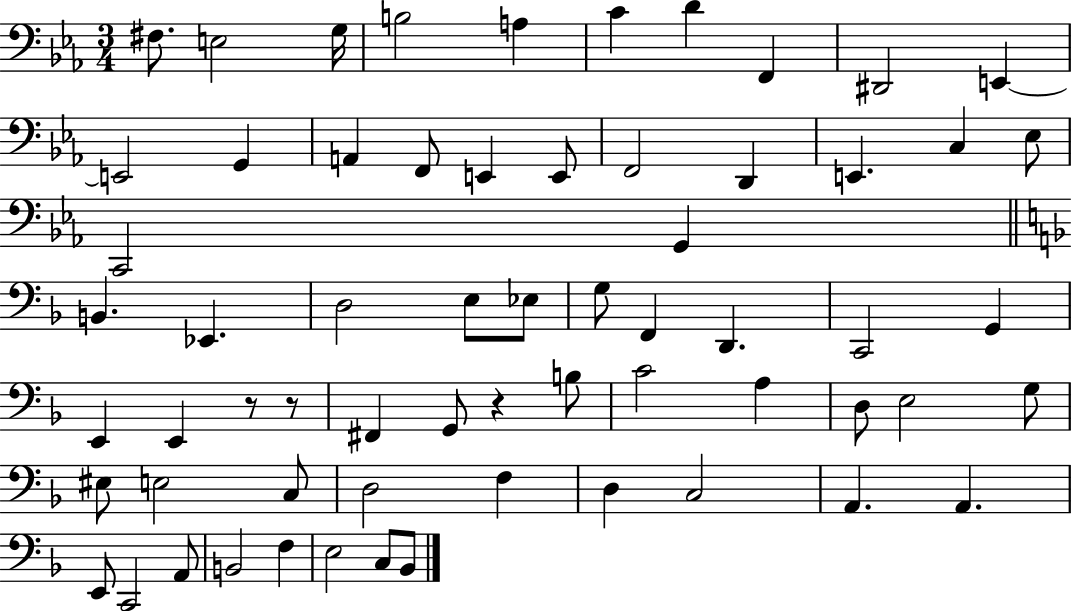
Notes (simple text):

F#3/e. E3/h G3/s B3/h A3/q C4/q D4/q F2/q D#2/h E2/q E2/h G2/q A2/q F2/e E2/q E2/e F2/h D2/q E2/q. C3/q Eb3/e C2/h G2/q B2/q. Eb2/q. D3/h E3/e Eb3/e G3/e F2/q D2/q. C2/h G2/q E2/q E2/q R/e R/e F#2/q G2/e R/q B3/e C4/h A3/q D3/e E3/h G3/e E#3/e E3/h C3/e D3/h F3/q D3/q C3/h A2/q. A2/q. E2/e C2/h A2/e B2/h F3/q E3/h C3/e Bb2/e